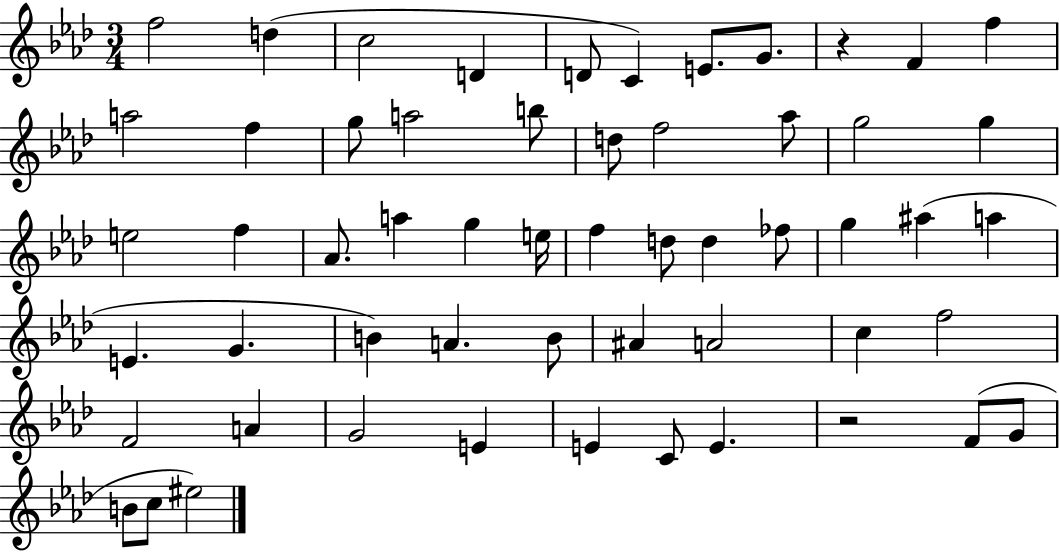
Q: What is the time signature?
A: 3/4